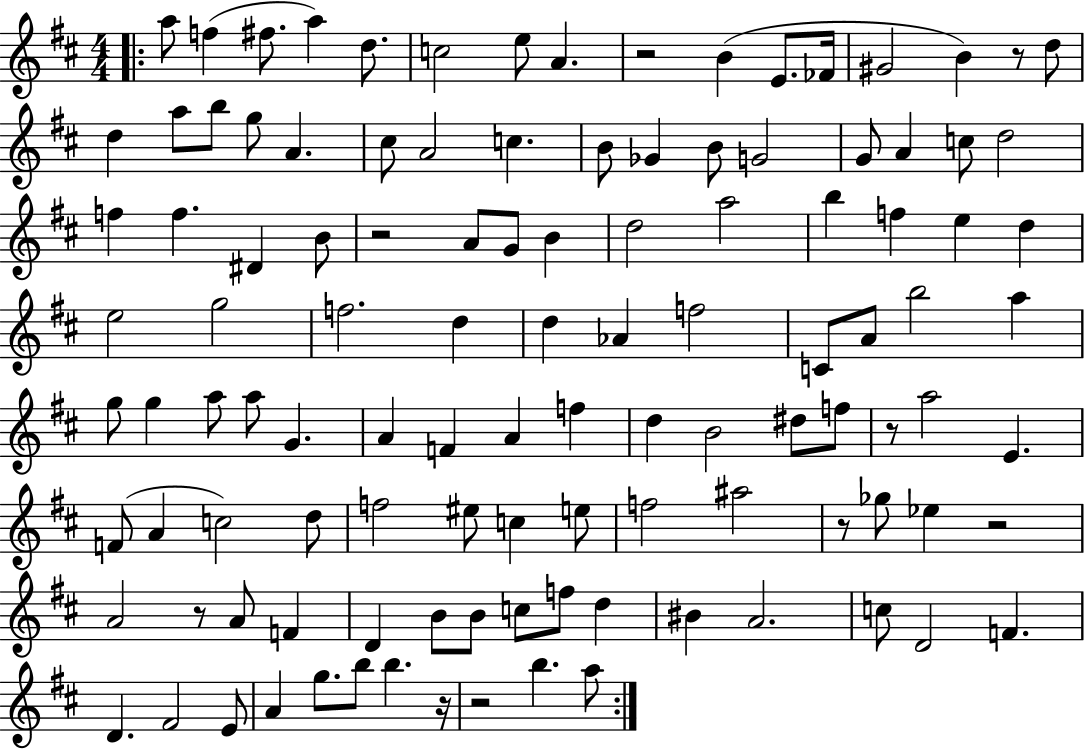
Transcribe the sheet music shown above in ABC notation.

X:1
T:
M:4/4
L:1/8
K:D
|: a (=f2 ^f3/2 a2) d3/2 | =c4 e A3 | z4 (B2 E3/2 _F/2 | ^G4 B2) z d |
d2 a b g A3 | c A4 =c3 | B _G2 B =G4 | G A2 =c d4 |
=f2 =f3 ^D2 B | z4 A G B2 | d4 a4 | b2 =f2 e2 d2 |
e4 g4 | =f6 d2 | d2 _A2 =f4 | =C A b4 a2 |
g g2 a a G3 | A2 =F2 A2 =f2 | d2 B4 ^d =f | z a4 E3 |
(=F A2 =c4) d | =f4 ^e =c2 =e | =f4 ^a4 | z _g _e2 z4 |
A4 z A =F2 | D2 B B =c =f d2 | ^B2 A6 | =c D4 =F3 |
D3 F4 E | A2 g3/2 b b3 z/2 | z4 b3 a :|